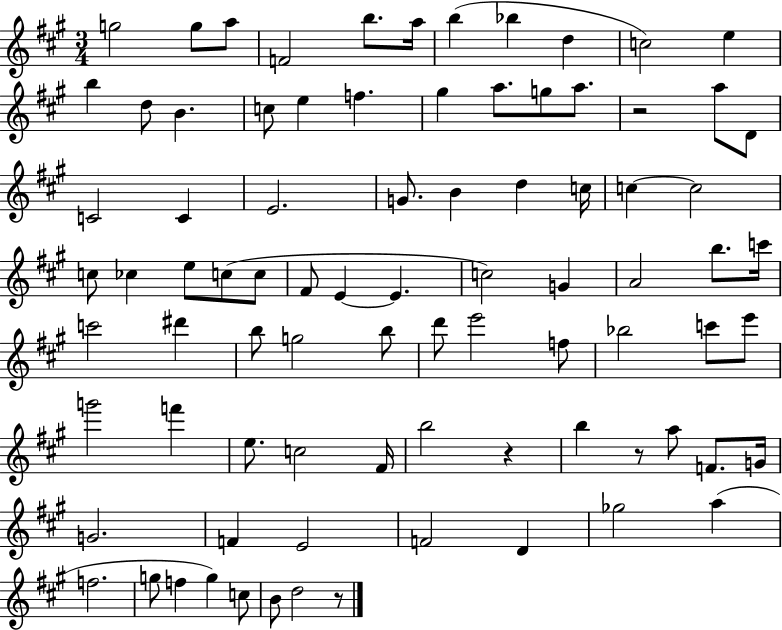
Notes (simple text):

G5/h G5/e A5/e F4/h B5/e. A5/s B5/q Bb5/q D5/q C5/h E5/q B5/q D5/e B4/q. C5/e E5/q F5/q. G#5/q A5/e. G5/e A5/e. R/h A5/e D4/e C4/h C4/q E4/h. G4/e. B4/q D5/q C5/s C5/q C5/h C5/e Cb5/q E5/e C5/e C5/e F#4/e E4/q E4/q. C5/h G4/q A4/h B5/e. C6/s C6/h D#6/q B5/e G5/h B5/e D6/e E6/h F5/e Bb5/h C6/e E6/e G6/h F6/q E5/e. C5/h F#4/s B5/h R/q B5/q R/e A5/e F4/e. G4/s G4/h. F4/q E4/h F4/h D4/q Gb5/h A5/q F5/h. G5/e F5/q G5/q C5/e B4/e D5/h R/e